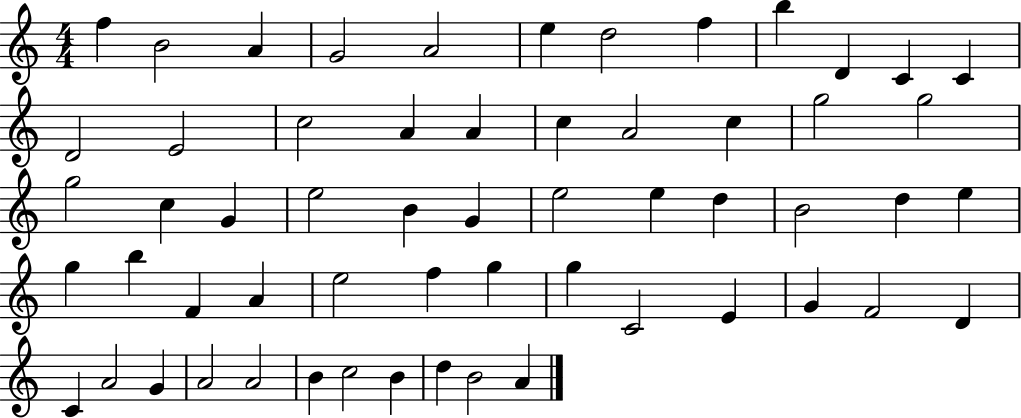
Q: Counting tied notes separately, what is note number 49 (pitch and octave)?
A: A4